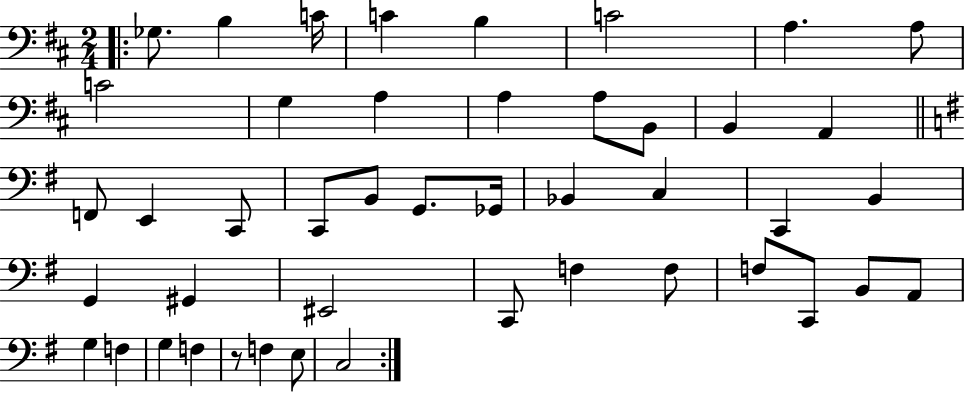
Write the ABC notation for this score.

X:1
T:
M:2/4
L:1/8
K:D clef=bass
|: _G,3/2 B,2 =C/2 | =C2 B,2 | =C4 | A,3 A, |
=C4 | G,2 A,2 | A,2 A, B,, | B,,2 A,,2 ||
K:Em clef=bass
=F,, E,,2 C,, | C,, B,, G,,3/2 _G,,/2 | _B,,2 C,2 | C,,2 B,,2 |
G,,2 ^G,,2 | ^E,,4 | C,, =F,2 =F, | =F, C,, B,, A,, |
G,2 =F,2 | G,2 =F,2 | z =F,2 E, | C,4 :|